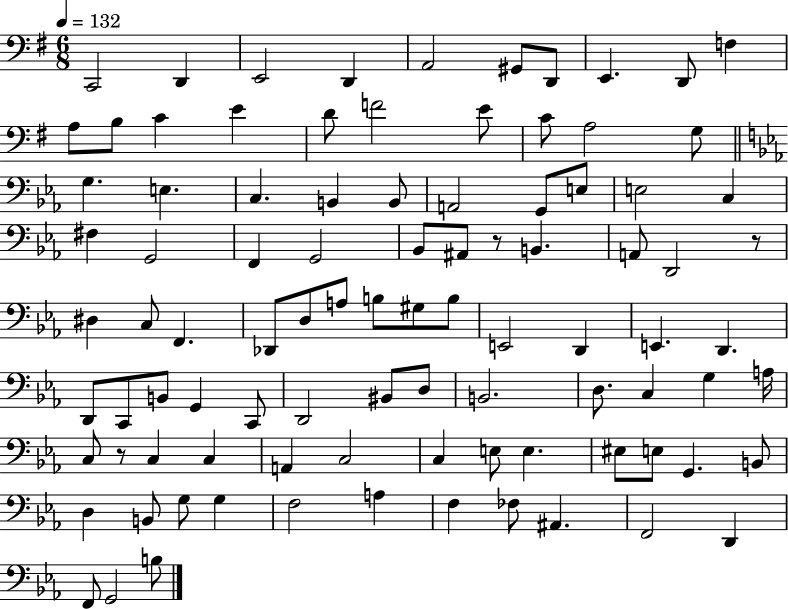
{
  \clef bass
  \numericTimeSignature
  \time 6/8
  \key g \major
  \tempo 4 = 132
  c,2 d,4 | e,2 d,4 | a,2 gis,8 d,8 | e,4. d,8 f4 | \break a8 b8 c'4 e'4 | d'8 f'2 e'8 | c'8 a2 g8 | \bar "||" \break \key ees \major g4. e4. | c4. b,4 b,8 | a,2 g,8 e8 | e2 c4 | \break fis4 g,2 | f,4 g,2 | bes,8 ais,8 r8 b,4. | a,8 d,2 r8 | \break dis4 c8 f,4. | des,8 d8 a8 b8 gis8 b8 | e,2 d,4 | e,4. d,4. | \break d,8 c,8 b,8 g,4 c,8 | d,2 bis,8 d8 | b,2. | d8. c4 g4 a16 | \break c8 r8 c4 c4 | a,4 c2 | c4 e8 e4. | eis8 e8 g,4. b,8 | \break d4 b,8 g8 g4 | f2 a4 | f4 fes8 ais,4. | f,2 d,4 | \break f,8 g,2 b8 | \bar "|."
}